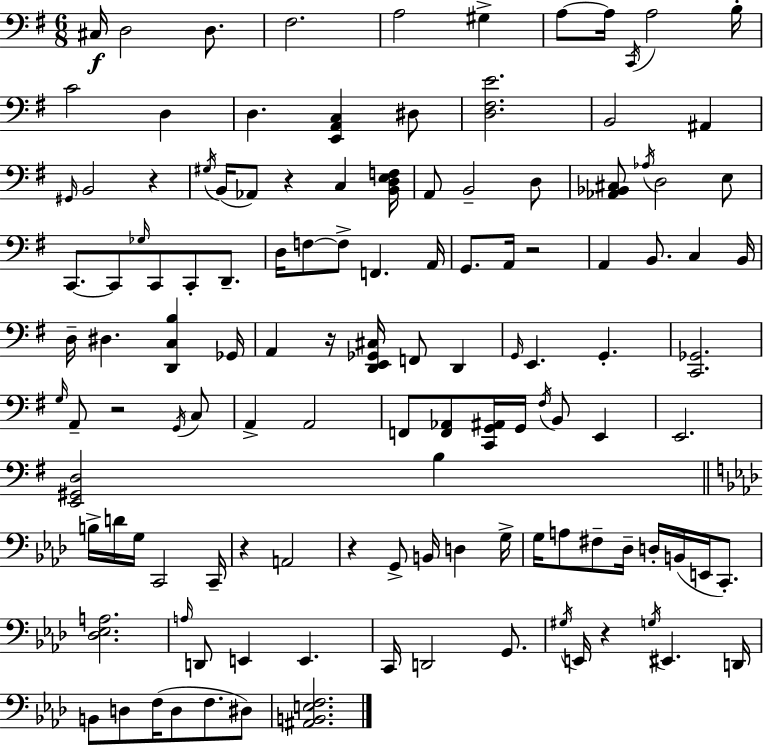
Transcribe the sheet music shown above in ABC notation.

X:1
T:
M:6/8
L:1/8
K:Em clef=bass
!f!^C,/2 D,4 D,3/2 | F,6 | A,4 !accent!^G,2 | A,- A,/2 {/C,,/2} A,4 .B,/2 |
C4 D,2 | D,3 [E,,A,,C,]2 ^D, | [D,F,E]6 | B,,4 ^A,,2 |
{^G,,/2} B,,4 z2 | {/^G,/2} (B,,/2 _A,,) z2 C,2 [B,,D,E,=F,]/2 | A,, !tenuto!B,,4 D, | [_A,,_B,,^C,] {/_A,/2} D,4 E, |
C,,3/2- C,, {_G,/2} C,, .C,, !tenuto!D,,3/2 | D,/2 =F,- !accent!=F, =F,,3 A,,/2 | G,,3/2 A,,/2 z4 | A,,2 B,,3/2 C,2 B,,/2 |
!tenuto!D,/2 ^D,3 [=D,,C,B,]2 _G,,/2 | A,,2 z/2 [D,,E,,_G,,^C,]/2 =F,, D,,2 | {G,,/2} E,,3 .G,,3 | [C,,_G,,]6 |
{G,/2} !tenuto!A,, z4 {/G,,/2} C, | !accent!A,,2 A,,4 | =F,, [=F,,_A,,] [C,,G,,^A,,]/2 G,,/2 {/^F,/2} B,, E,,2 | E,,6 |
[E,,^G,,D,]4 B,2 ||
K:Ab clef=bass
!accent!=B,/2 =D/2 G,/2 C,,4 !tenuto!C,,/2 | z2 =A,,4 | z2 !accent!G,, =B,,/2 =D,2 !accent!G,/2 | G,/2 =A, !tenuto!^F, !tenuto!D,/2 .=D,/2 (=B,,/2 =E,,/2 .C,,3/2) |
[D,E,=A,]6 | {=A,/2} =D,, =E,,2 =E,,3 | C,,/2 =D,,4 G,,3/2 | {/^G,/2} =E,,/2 z2 {/=G,/2} ^E,,3 =D,,/2 |
=B,, =D, (F,/2 =D, F,3/2 ^D,) | [^A,,=B,,=E,F,]6 |]